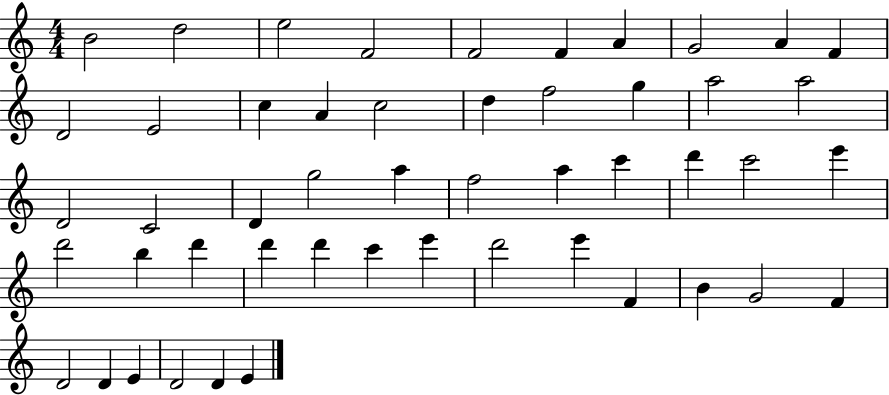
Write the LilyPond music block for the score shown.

{
  \clef treble
  \numericTimeSignature
  \time 4/4
  \key c \major
  b'2 d''2 | e''2 f'2 | f'2 f'4 a'4 | g'2 a'4 f'4 | \break d'2 e'2 | c''4 a'4 c''2 | d''4 f''2 g''4 | a''2 a''2 | \break d'2 c'2 | d'4 g''2 a''4 | f''2 a''4 c'''4 | d'''4 c'''2 e'''4 | \break d'''2 b''4 d'''4 | d'''4 d'''4 c'''4 e'''4 | d'''2 e'''4 f'4 | b'4 g'2 f'4 | \break d'2 d'4 e'4 | d'2 d'4 e'4 | \bar "|."
}